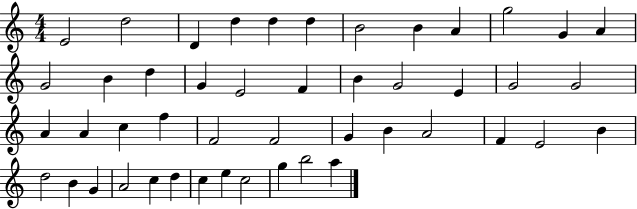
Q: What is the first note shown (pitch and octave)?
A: E4